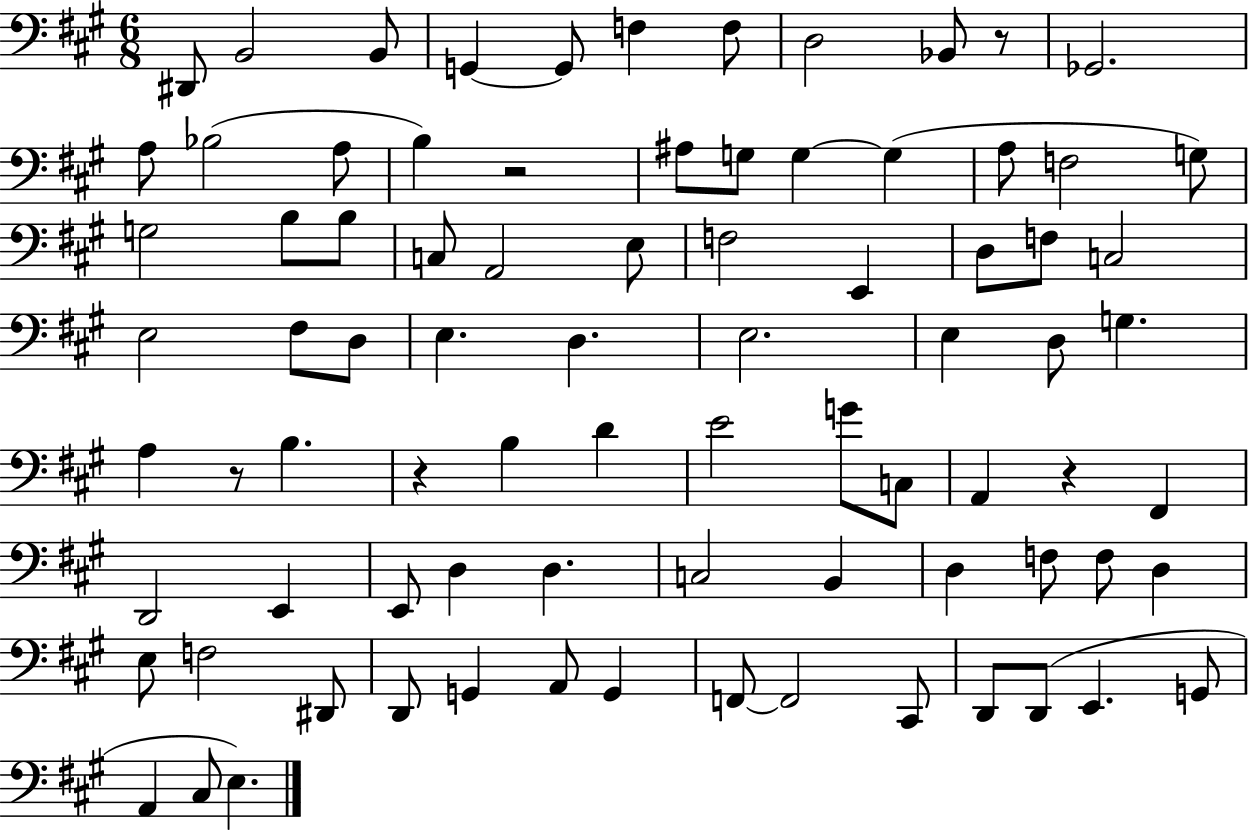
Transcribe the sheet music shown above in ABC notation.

X:1
T:
M:6/8
L:1/8
K:A clef=bass
^D,, B,,4 B,, | =G,,2- =G,, =F,2 =F, | D,4 _B,, z | _G,,6 |
A, (_B,4 A, | B,2) z4 | ^A, =G, =G,2- (=G,2 | A, =F,4 =G,) |
=G,4 B, B, | =C, A,,4 E, | =F,4 E,,2 | D, =F, =C,4 |
E,4 F, D, | E,3 D,3 | E,6 | E,2 D, =G,3 |
A,2 z B,3 | z2 B,2 D2 | E4 =G =C, | A,,2 z2 F,,2 |
D,,4 E,,2 | E,, D,2 D,3 | =C,4 B,,2 | D,2 =F, =F, D,2 |
E, =F,4 ^D,, | D,, =G,,2 A,, =G,,2 | =F,,- =F,,4 C,, | D,, (D,, E,,3 =G,, |
A,,2 C, E,3) |]